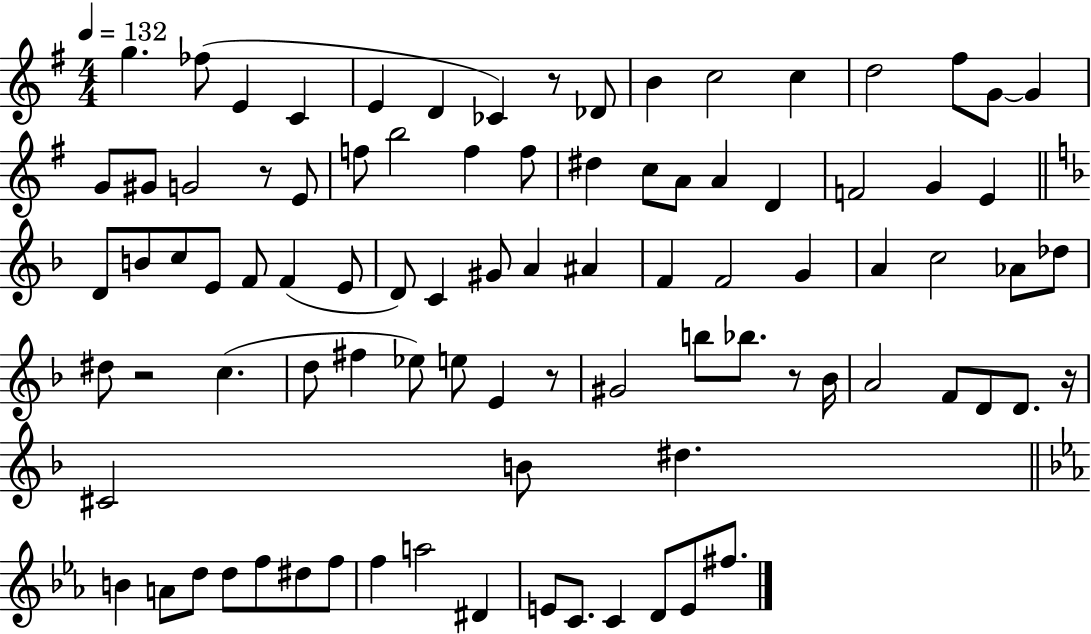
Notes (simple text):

G5/q. Fb5/e E4/q C4/q E4/q D4/q Cb4/q R/e Db4/e B4/q C5/h C5/q D5/h F#5/e G4/e G4/q G4/e G#4/e G4/h R/e E4/e F5/e B5/h F5/q F5/e D#5/q C5/e A4/e A4/q D4/q F4/h G4/q E4/q D4/e B4/e C5/e E4/e F4/e F4/q E4/e D4/e C4/q G#4/e A4/q A#4/q F4/q F4/h G4/q A4/q C5/h Ab4/e Db5/e D#5/e R/h C5/q. D5/e F#5/q Eb5/e E5/e E4/q R/e G#4/h B5/e Bb5/e. R/e Bb4/s A4/h F4/e D4/e D4/e. R/s C#4/h B4/e D#5/q. B4/q A4/e D5/e D5/e F5/e D#5/e F5/e F5/q A5/h D#4/q E4/e C4/e. C4/q D4/e E4/e F#5/e.